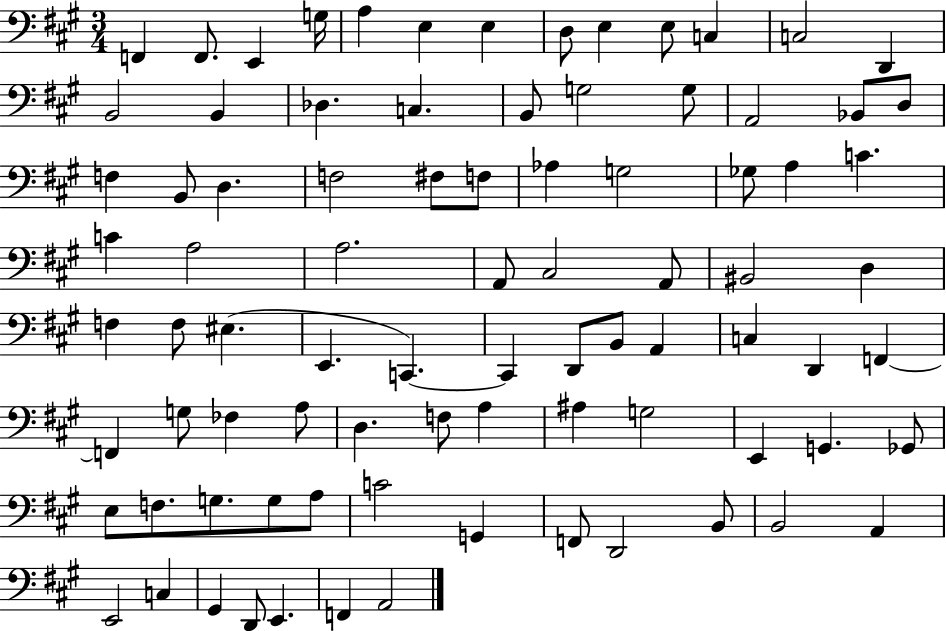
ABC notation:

X:1
T:
M:3/4
L:1/8
K:A clef=bass
=F,,2 =F,,3/2 E,,2 =G,/2 | A,2 E,2 E,2 | D, E,2 E, =C,2 | =C,4 D,,2 |
B,,4 B,,2 | _D,3 =C,3 | B,, =G,4 =G, | A,,4 _B,, D, |
=F,2 B,, D,3 | =F,4 ^F, =F, | _A,2 =G,4 | _G, A,2 =C3 |
=C2 A,4 | A,6 | A,, C,4 A,, | ^B,,4 D,2 |
=F,2 =F, (^E,3 | E,,3 =C,,3-) | =C,,2 D,, B,, A,,2 | =C,2 D,,2 =F,,2- |
=F,,2 =G, _F,2 A, | D,3 =F, A,2 | ^A,2 =G,4 | E,,2 =G,,3 _G,, |
E, =F,3/2 =G,3/2 =G, A, | =C4 =G,,2 | =F,, D,,4 B,, | B,,4 A,,2 |
E,,4 =C,2 | G,,2 D,, E,,3 | =F,,2 A,,4 |]